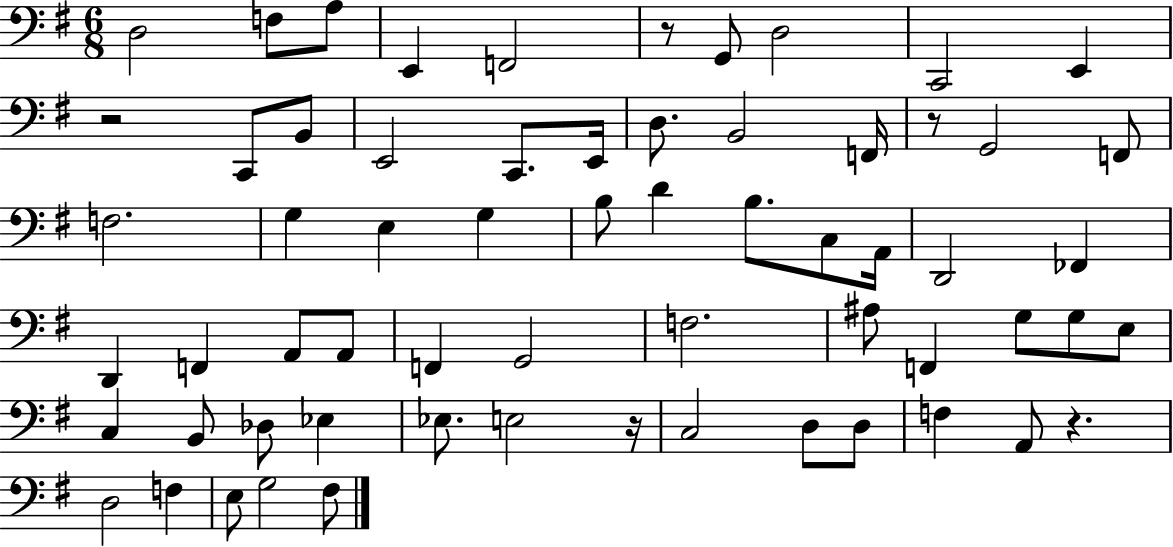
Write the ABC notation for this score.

X:1
T:
M:6/8
L:1/8
K:G clef=bass
D,4 =F, A, | E,,2 =F,,4 | z G,, D,4 | C,,4 E,,2 |
z4 C,, B,, | E,,4 C,,3/2 E,,/2 | D,3/2 B,,4 =F,,/2 | z G,,4 =F,, |
=F,6 | G,2 E,2 G,2 | B, D2 B,3/2 C, A,,/2 | D,,4 _F,,2 |
D,,2 =F,,2 A,, A,, | =F,,2 G,,4 | =F,6 | ^A, =F,,2 G, G, E, |
C,2 B,, _D, _E,2 | _E,3/2 =E,4 z/2 | C,4 D, D, | =F,2 A,, z3 |
D,4 =F,2 | E, G,4 F, |]